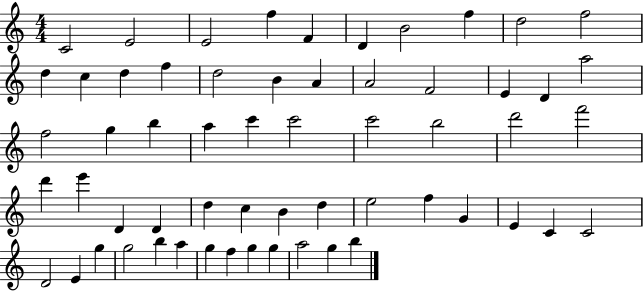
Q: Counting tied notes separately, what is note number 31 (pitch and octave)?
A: D6